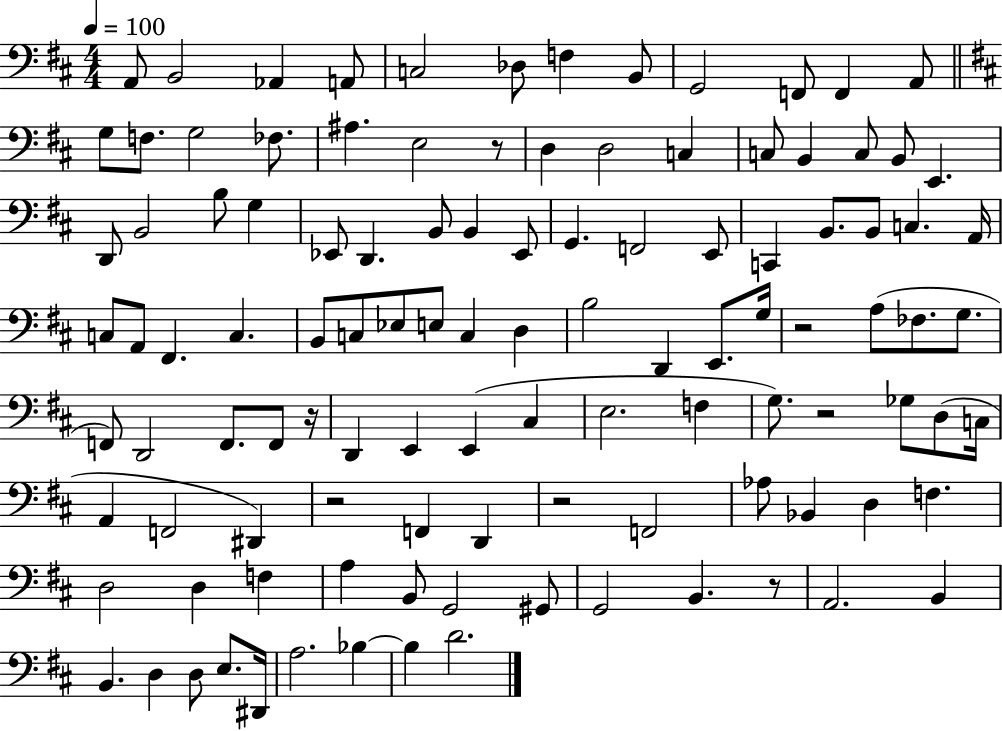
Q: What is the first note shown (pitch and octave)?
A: A2